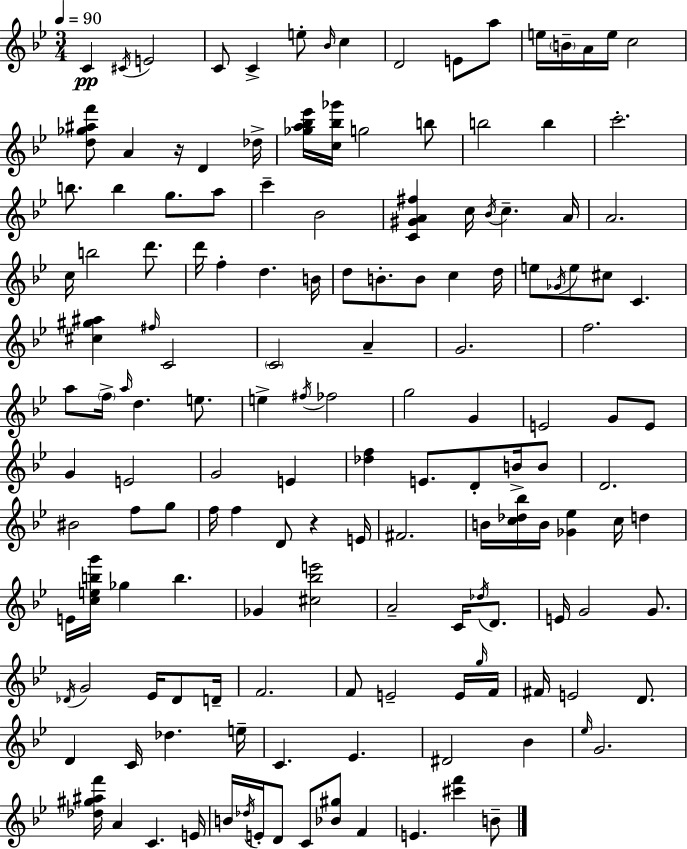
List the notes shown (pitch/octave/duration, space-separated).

C4/q {C#4/s} E4/h C4/e C4/q E5/e {Bb4/s} C5/q D4/h E4/e A5/e E5/s B4/s A4/s E5/s C5/h [D5,Gb5,A#5,F6]/e A4/q R/s D4/q Db5/s [Gb5,A5,Bb5,Eb6]/s [C5,Bb5,Gb6]/s G5/h B5/e B5/h B5/q C6/h. B5/e. B5/q G5/e. A5/e C6/q Bb4/h [C4,G#4,A4,F#5]/q C5/s {Bb4/s} C5/q. A4/s A4/h. C5/s B5/h D6/e. D6/s F5/q D5/q. B4/s D5/e B4/e. B4/e C5/q D5/s E5/e {Gb4/s} E5/e C#5/e C4/q. [C#5,G#5,A#5]/q {F#5/s} C4/h C4/h A4/q G4/h. F5/h. A5/e F5/s {A5/s} D5/q. E5/e. E5/q {F#5/s} Fb5/h G5/h G4/q E4/h G4/e E4/e G4/q E4/h G4/h E4/q [Db5,F5]/q E4/e. D4/e B4/s B4/e D4/h. B#4/h F5/e G5/e F5/s F5/q D4/e R/q E4/s F#4/h. B4/s [C5,Db5,Bb5]/s B4/s [Gb4,Eb5]/q C5/s D5/q E4/s [C5,E5,B5,G6]/s Gb5/q B5/q. Gb4/q [C#5,Bb5,E6]/h A4/h C4/s {Db5/s} D4/e. E4/s G4/h G4/e. {Db4/s} G4/h Eb4/s Db4/e D4/s F4/h. F4/e E4/h E4/s {G5/s} F4/s F#4/s E4/h D4/e. D4/q C4/s Db5/q. E5/s C4/q. Eb4/q. D#4/h Bb4/q {Eb5/s} G4/h. [Db5,G#5,A#5,F6]/s A4/q C4/q. E4/s B4/s {Db5/s} E4/s D4/e C4/e [Bb4,G#5]/e F4/q E4/q. [C#6,F6]/q B4/e